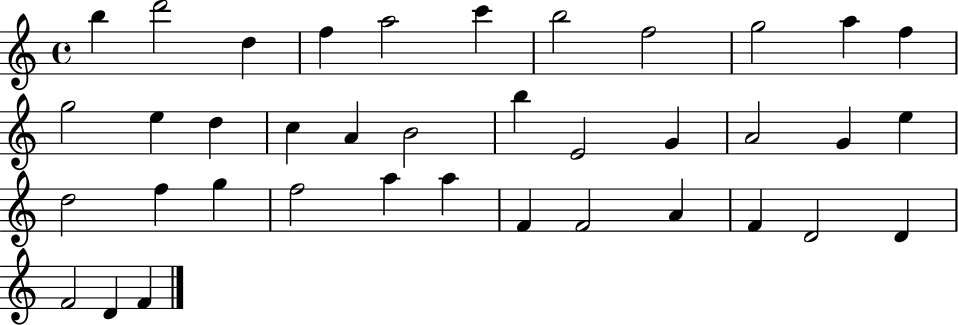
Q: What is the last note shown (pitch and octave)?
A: F4